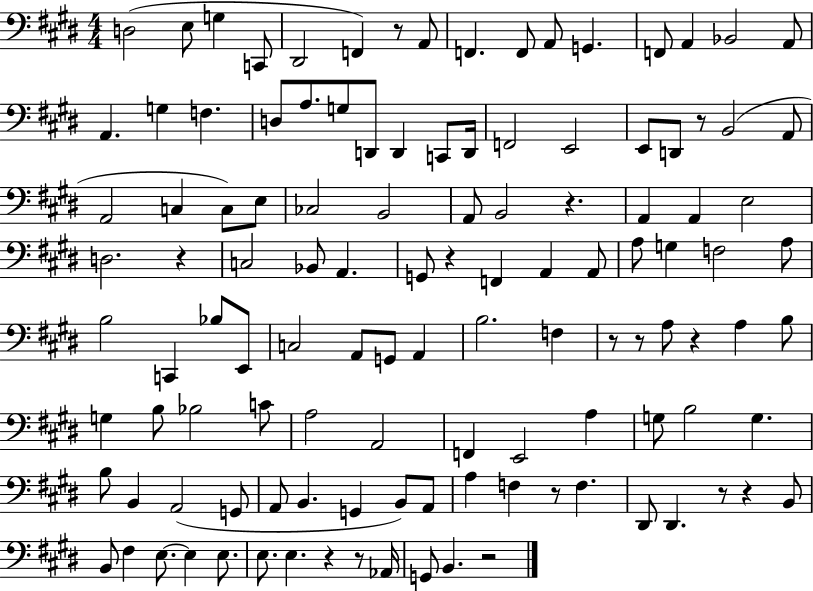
X:1
T:
M:4/4
L:1/8
K:E clef=bass
(=D,4 E, =G,2 =C,, | D,,4 =F,,2) z A,, | =F,,3 =F,, A,, =G,,3 | =F,, A,,2 _B,,4 A,, |
A,,3 =G,2 =F,3 | =D, A,3/2 =G, =D,, =D,,2 =C,, =D,,/2 | =F,,4 E,,4 | E,, =D,, z (B,,4 A,, |
A,,4 =C,2 =C,) E, | _C,4 B,,4 | A,, B,,4 z3 | A,,2 A,,2 E,4 |
=D,6 z2 | =C,4 _B,, A,,3 | =G,, z2 =F,,2 A,,2 A,, | A, =G,2 =F,4 A, |
B,4 =C,,2 _B, E,, | =C,4 A,, =G,, A,,2 | B,6 =F,2 | z z A, z2 A,2 B, |
=G,2 B, _B,4 =C | A,4 A,,4 | =F,,2 E,,4 A,2 | =G, B,4 =G,3 |
B, B,,2 (A,,4 =G,, | A,, B,,3 =G,,2 B,,) A,, | A,2 =F,2 z =F,3 | D,, D,,3 z z2 B,, |
B,, F,2 E,3/2- E,2 E,3/2 | E,3/2 E,3 z2 z _A,,/2 | =G,, B,,3 z4 |]